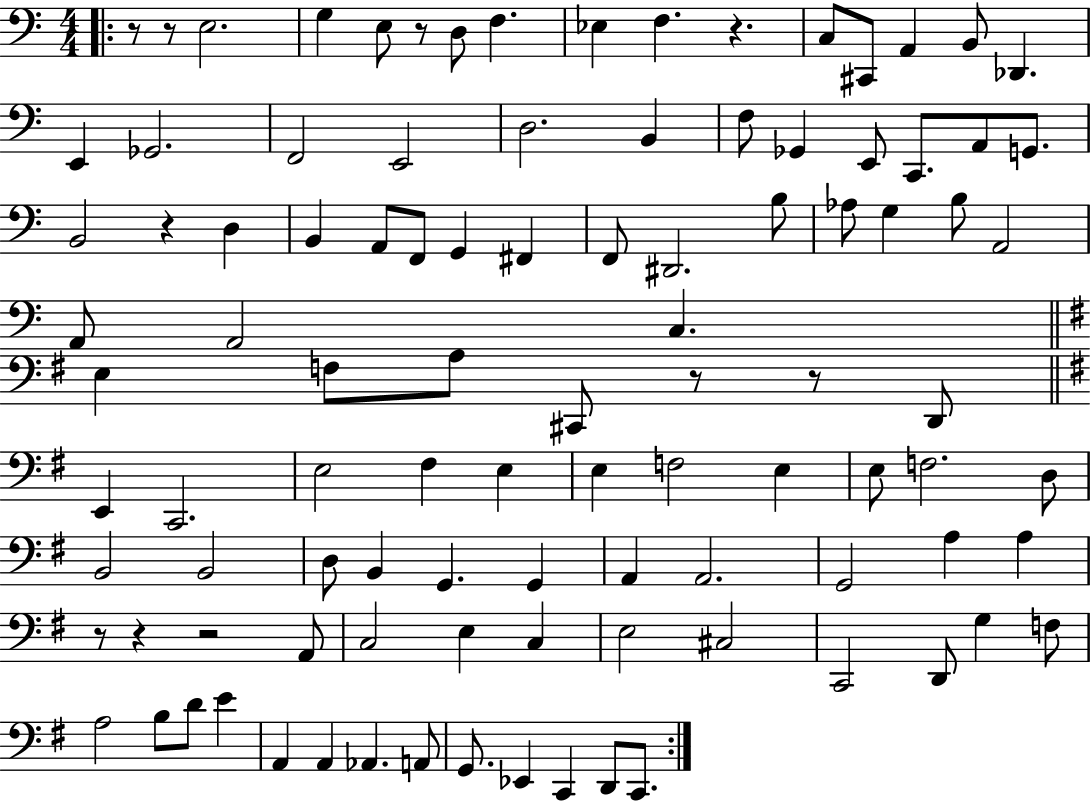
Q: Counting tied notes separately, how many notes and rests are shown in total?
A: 101